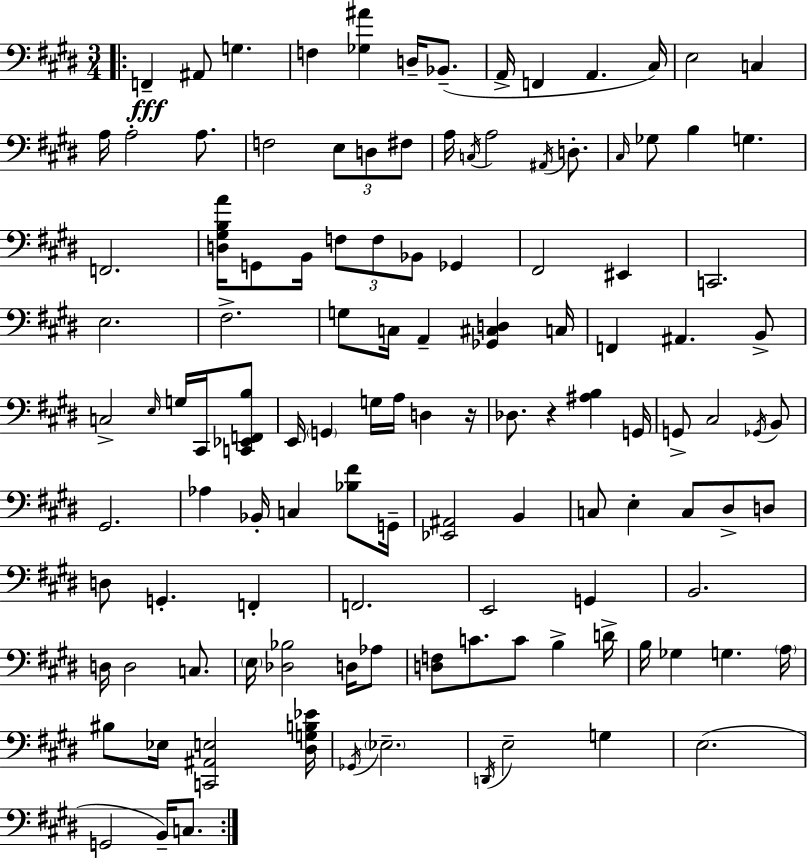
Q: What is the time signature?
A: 3/4